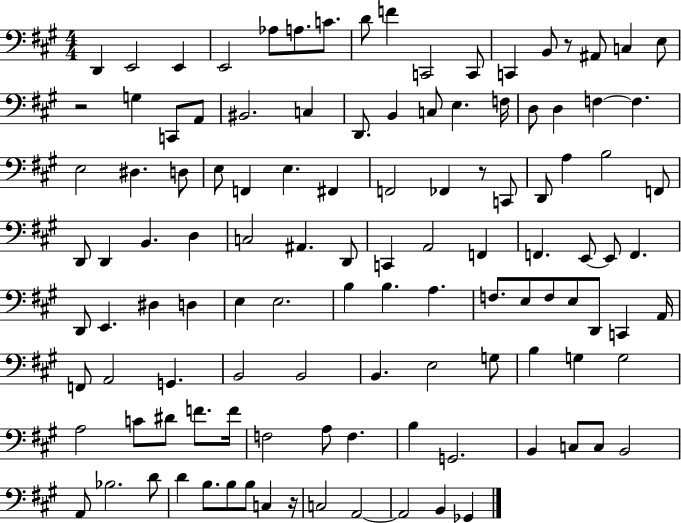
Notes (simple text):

D2/q E2/h E2/q E2/h Ab3/e A3/e. C4/e. D4/e F4/q C2/h C2/e C2/q B2/e R/e A#2/e C3/q E3/e R/h G3/q C2/e A2/e B#2/h. C3/q D2/e. B2/q C3/e E3/q. F3/s D3/e D3/q F3/q F3/q. E3/h D#3/q. D3/e E3/e F2/q E3/q. F#2/q F2/h Fb2/q R/e C2/e D2/e A3/q B3/h F2/e D2/e D2/q B2/q. D3/q C3/h A#2/q. D2/e C2/q A2/h F2/q F2/q. E2/e E2/e F2/q. D2/e E2/q. D#3/q D3/q E3/q E3/h. B3/q B3/q. A3/q. F3/e. E3/e F3/e E3/e D2/e C2/q A2/s F2/e A2/h G2/q. B2/h B2/h B2/q. E3/h G3/e B3/q G3/q G3/h A3/h C4/e D#4/e F4/e. F4/s F3/h A3/e F3/q. B3/q G2/h. B2/q C3/e C3/e B2/h A2/e Bb3/h. D4/e D4/q B3/e. B3/e B3/e C3/q R/s C3/h A2/h A2/h B2/q Gb2/q